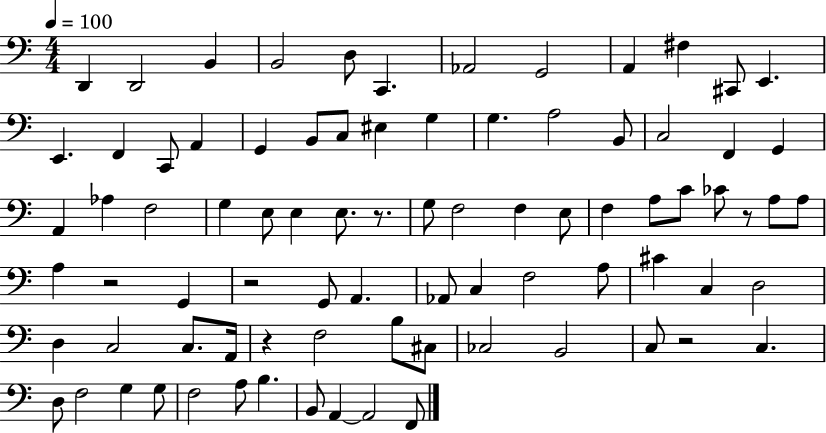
D2/q D2/h B2/q B2/h D3/e C2/q. Ab2/h G2/h A2/q F#3/q C#2/e E2/q. E2/q. F2/q C2/e A2/q G2/q B2/e C3/e E#3/q G3/q G3/q. A3/h B2/e C3/h F2/q G2/q A2/q Ab3/q F3/h G3/q E3/e E3/q E3/e. R/e. G3/e F3/h F3/q E3/e F3/q A3/e C4/e Cb4/e R/e A3/e A3/e A3/q R/h G2/q R/h G2/e A2/q. Ab2/e C3/q F3/h A3/e C#4/q C3/q D3/h D3/q C3/h C3/e. A2/s R/q F3/h B3/e C#3/e Cb3/h B2/h C3/e R/h C3/q. D3/e F3/h G3/q G3/e F3/h A3/e B3/q. B2/e A2/q A2/h F2/e